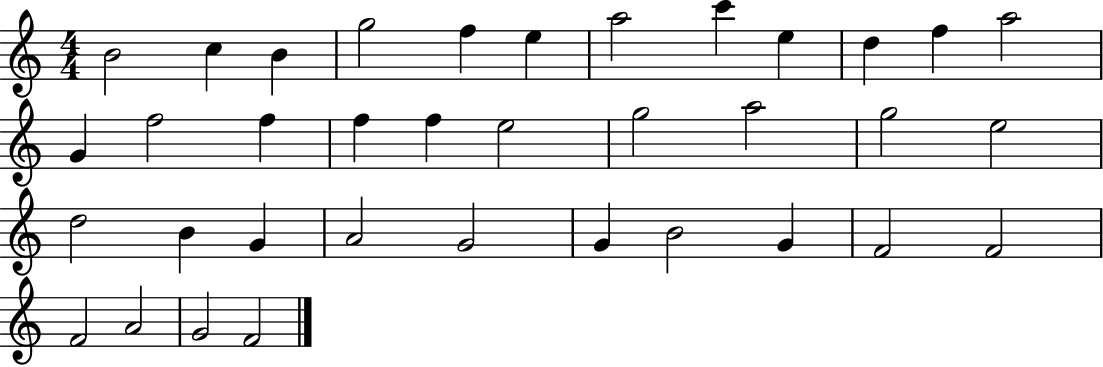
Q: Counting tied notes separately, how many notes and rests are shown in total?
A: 36